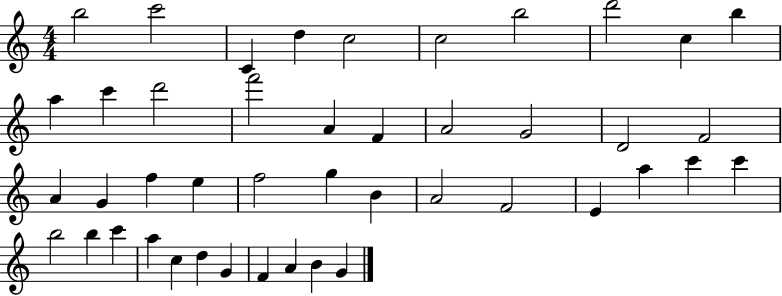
{
  \clef treble
  \numericTimeSignature
  \time 4/4
  \key c \major
  b''2 c'''2 | c'4 d''4 c''2 | c''2 b''2 | d'''2 c''4 b''4 | \break a''4 c'''4 d'''2 | f'''2 a'4 f'4 | a'2 g'2 | d'2 f'2 | \break a'4 g'4 f''4 e''4 | f''2 g''4 b'4 | a'2 f'2 | e'4 a''4 c'''4 c'''4 | \break b''2 b''4 c'''4 | a''4 c''4 d''4 g'4 | f'4 a'4 b'4 g'4 | \bar "|."
}